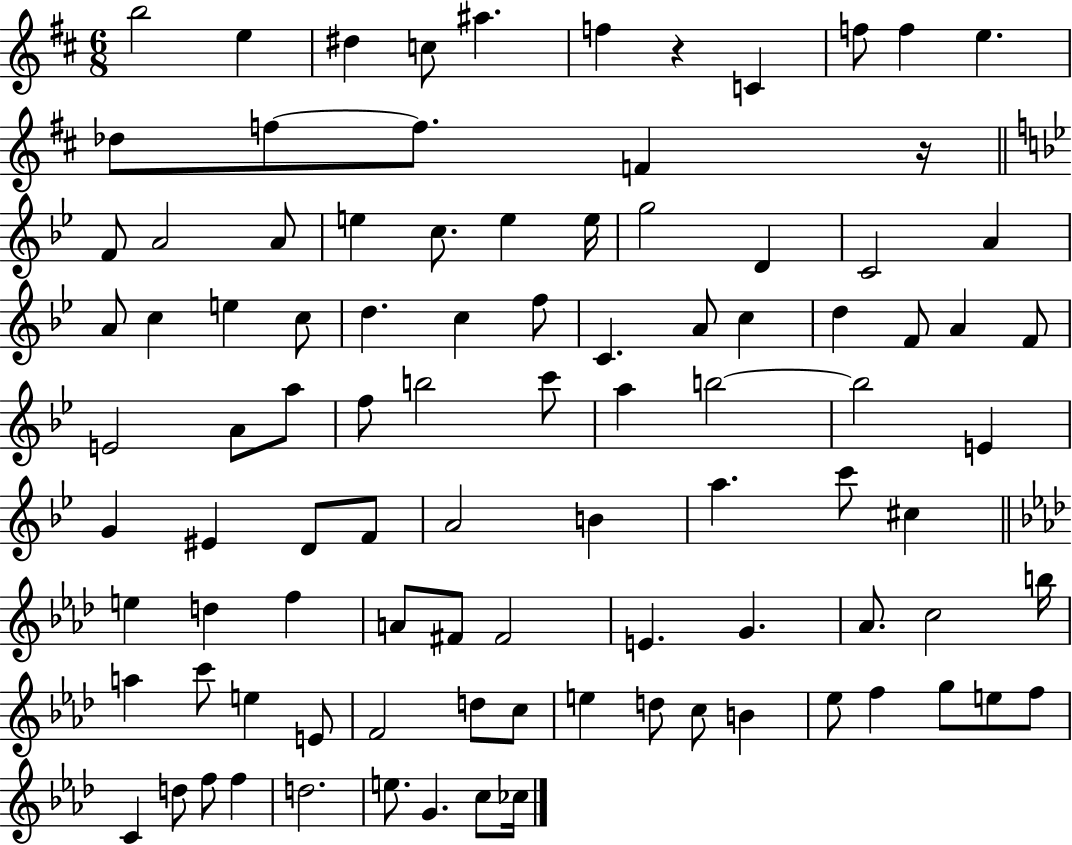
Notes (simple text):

B5/h E5/q D#5/q C5/e A#5/q. F5/q R/q C4/q F5/e F5/q E5/q. Db5/e F5/e F5/e. F4/q R/s F4/e A4/h A4/e E5/q C5/e. E5/q E5/s G5/h D4/q C4/h A4/q A4/e C5/q E5/q C5/e D5/q. C5/q F5/e C4/q. A4/e C5/q D5/q F4/e A4/q F4/e E4/h A4/e A5/e F5/e B5/h C6/e A5/q B5/h B5/h E4/q G4/q E#4/q D4/e F4/e A4/h B4/q A5/q. C6/e C#5/q E5/q D5/q F5/q A4/e F#4/e F#4/h E4/q. G4/q. Ab4/e. C5/h B5/s A5/q C6/e E5/q E4/e F4/h D5/e C5/e E5/q D5/e C5/e B4/q Eb5/e F5/q G5/e E5/e F5/e C4/q D5/e F5/e F5/q D5/h. E5/e. G4/q. C5/e Cb5/s